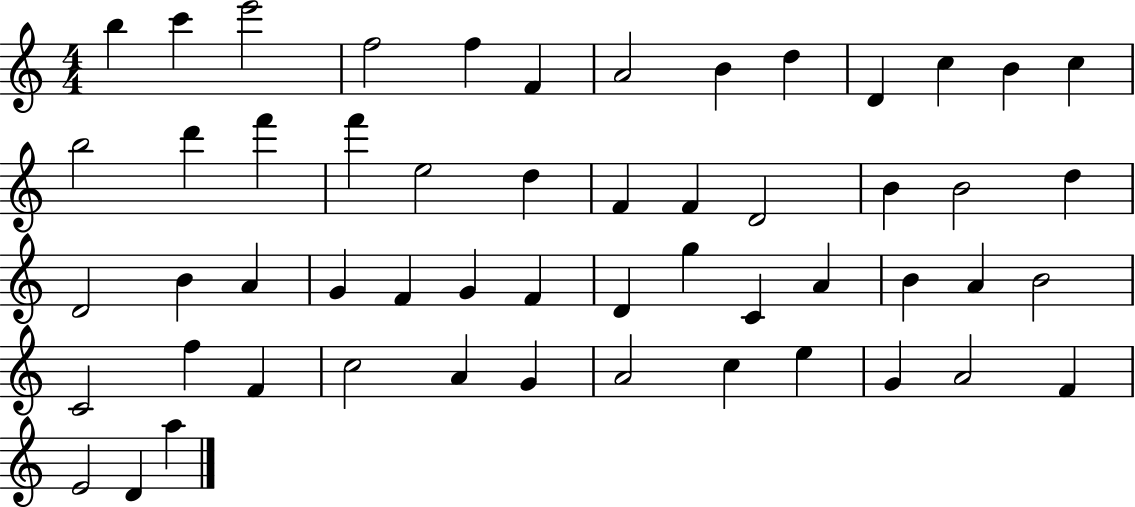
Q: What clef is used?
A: treble